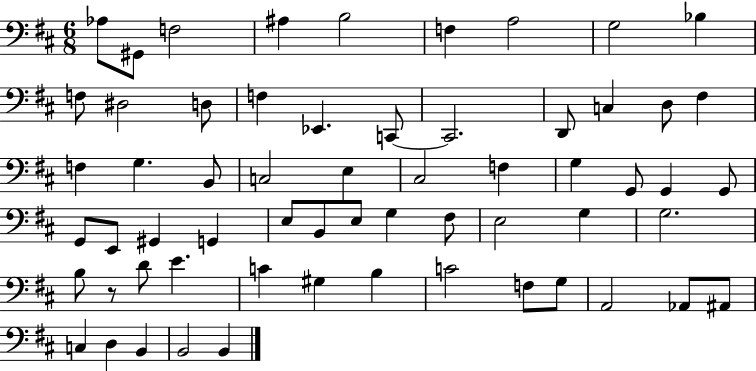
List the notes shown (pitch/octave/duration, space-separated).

Ab3/e G#2/e F3/h A#3/q B3/h F3/q A3/h G3/h Bb3/q F3/e D#3/h D3/e F3/q Eb2/q. C2/e C2/h. D2/e C3/q D3/e F#3/q F3/q G3/q. B2/e C3/h E3/q C#3/h F3/q G3/q G2/e G2/q G2/e G2/e E2/e G#2/q G2/q E3/e B2/e E3/e G3/q F#3/e E3/h G3/q G3/h. B3/e R/e D4/e E4/q. C4/q G#3/q B3/q C4/h F3/e G3/e A2/h Ab2/e A#2/e C3/q D3/q B2/q B2/h B2/q